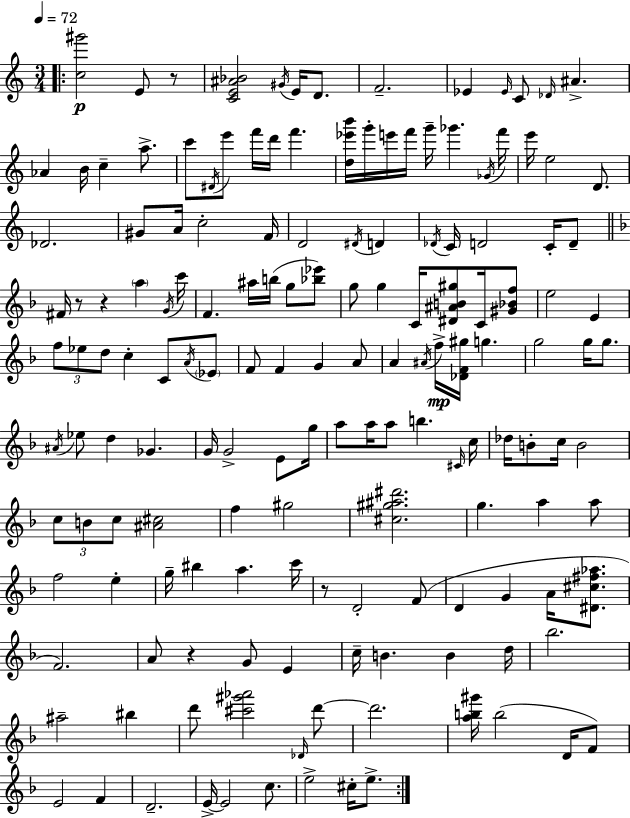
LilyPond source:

{
  \clef treble
  \numericTimeSignature
  \time 3/4
  \key c \major
  \tempo 4 = 72
  \repeat volta 2 { \bar ".|:" <c'' gis'''>2\p e'8 r8 | <c' e' ais' bes'>2 \acciaccatura { gis'16 } e'16 d'8. | f'2.-- | ees'4 \grace { ees'16 } c'8 \grace { des'16 } ais'4.-> | \break aes'4 b'16 c''4-- a''8.-> | c'''8 \acciaccatura { dis'16 } e'''8 f'''16 d'''16 f'''4. | <d'' ees''' b'''>16 g'''16-. e'''16 f'''16 g'''16-- ges'''4. \acciaccatura { ges'16 } f'''16 | e'''16 e''2 d'8. | \break des'2. | gis'8 a'16 c''2-. f'16 | d'2 \acciaccatura { dis'16 } d'4 | \acciaccatura { des'16 } c'16 d'2 c'16-. d'8-- | \break \bar "||" \break \key f \major fis'16 r8 r4 \parenthesize a''4 \acciaccatura { g'16 } c'''16 | f'4. ais''16 b''16( g''8 <bes'' ees'''>8) | g''8 g''4 c'16 <dis' ais' b' gis''>8 c'16 <gis' bes' f''>8 | e''2 e'4 | \break \tuplet 3/2 { f''8 ees''8 d''8 } c''4-. c'8 \acciaccatura { a'16 } \parenthesize ees'8 | f'8 f'4 g'4 a'8 | a'4 \acciaccatura { ais'16 }\mp f''16-> <des' f' gis''>16 g''4. | g''2 g''16 g''8. | \break \acciaccatura { ais'16 } ees''8 d''4 ges'4. | g'16 g'2-> e'8 g''16 | a''8 a''16 a''8 b''4. \grace { cis'16 } c''16 | des''16 b'8-. c''16 b'2 | \break \tuplet 3/2 { c''8 b'8 c''8 } <ais' cis''>2 | f''4 gis''2 | <cis'' gis'' ais'' dis'''>2. | g''4. a''4 a''8 | \break f''2 e''4-. | g''16-- bis''4 a''4. c'''16 | r8 d'2-. f'8( | d'4 g'4 a'16 <dis' cis'' fis'' aes''>8. | \break f'2.) | a'8 r4 g'8 e'4 | c''16-- b'4. b'4 d''16 | bes''2. | \break ais''2-- bis''4 | d'''8 <cis''' gis''' aes'''>2 \grace { des'16 } d'''8~ | d'''2. | <a'' b'' gis'''>16 b''2( d'16 f'8) | \break e'2 f'4 | d'2.-- | e'16->~ e'2 c''8. | e''2-> cis''16-. e''8.-> | \break }
}